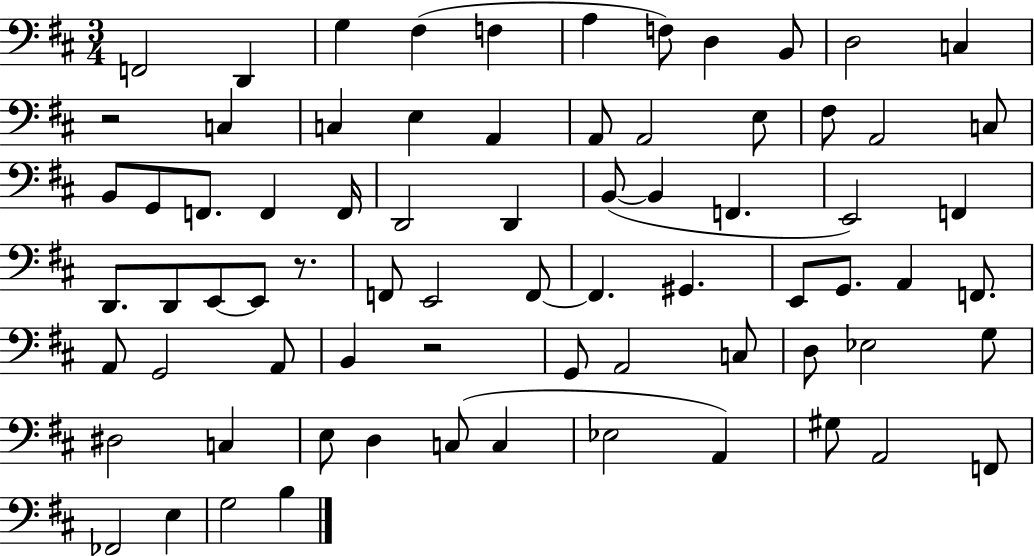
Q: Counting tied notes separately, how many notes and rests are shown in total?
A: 74